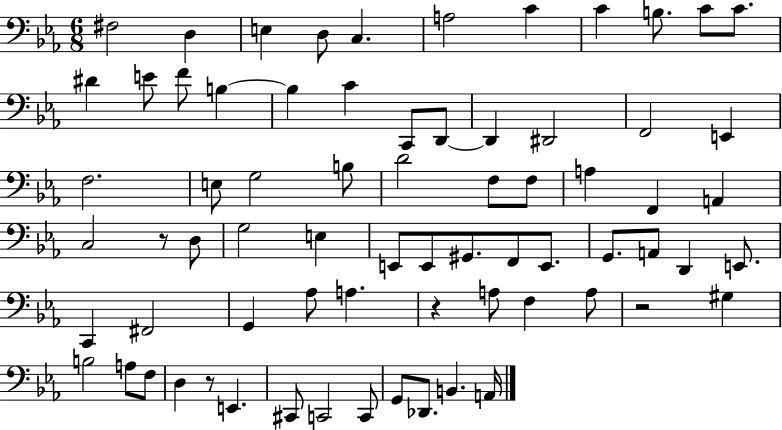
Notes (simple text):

F#3/h D3/q E3/q D3/e C3/q. A3/h C4/q C4/q B3/e. C4/e C4/e. D#4/q E4/e F4/e B3/q B3/q C4/q C2/e D2/e D2/q D#2/h F2/h E2/q F3/h. E3/e G3/h B3/e D4/h F3/e F3/e A3/q F2/q A2/q C3/h R/e D3/e G3/h E3/q E2/e E2/e G#2/e. F2/e E2/e. G2/e. A2/e D2/q E2/e. C2/q F#2/h G2/q Ab3/e A3/q. R/q A3/e F3/q A3/e R/h G#3/q B3/h A3/e F3/e D3/q R/e E2/q. C#2/e C2/h C2/e G2/e Db2/e. B2/q. A2/s